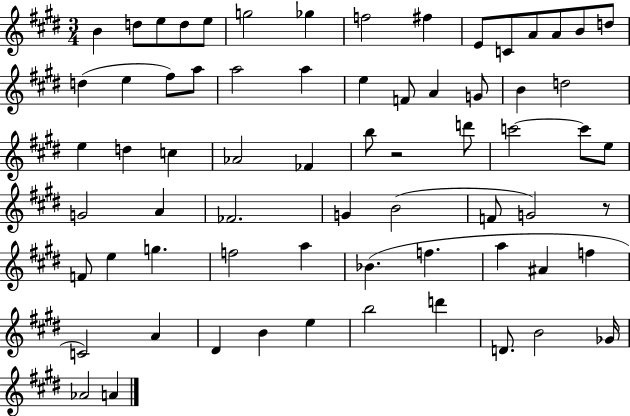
X:1
T:
M:3/4
L:1/8
K:E
B2 =d e =d e | =g4 _g2 | =f4 ^f2 | E =C A A B =d |
(=d2 e2 f) a | a4 a2 | e2 =F A2 =G | B2 =d4 |
e2 =d2 =c2 | _A4 _F2 | b z4 =d' | =c'4- =c' e |
=G4 A2 | _F6 | =G2 (B4 | =F =G4) z |
=F e2 =g3 | =f4 a2 | (_B3 =f3 | a2 ^A2 =f2 |
=C4) A2 | D2 B2 e2 | b4 =d'2 | =D3/2 B4 _G/2 |
_A4 =A2 |]